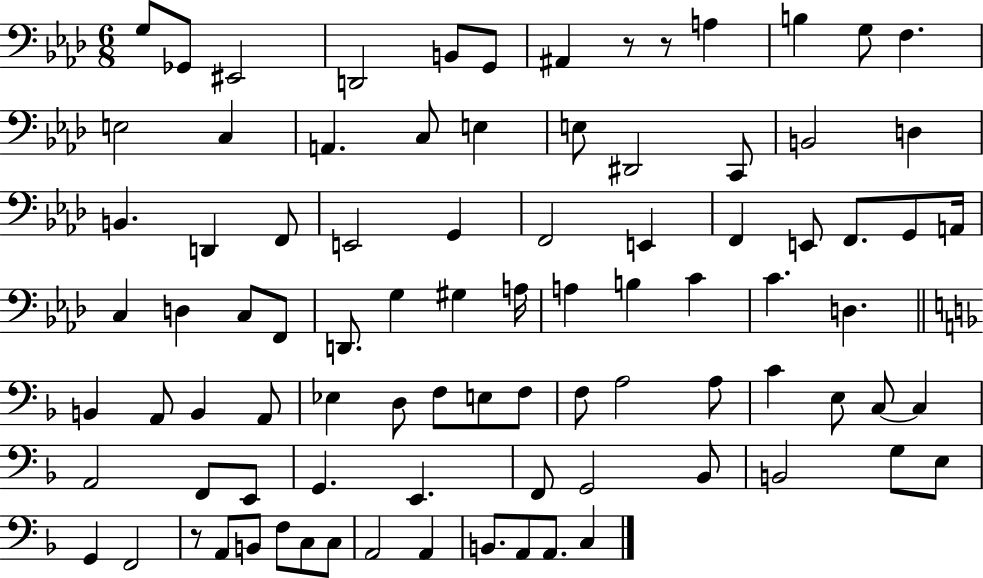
G3/e Gb2/e E#2/h D2/h B2/e G2/e A#2/q R/e R/e A3/q B3/q G3/e F3/q. E3/h C3/q A2/q. C3/e E3/q E3/e D#2/h C2/e B2/h D3/q B2/q. D2/q F2/e E2/h G2/q F2/h E2/q F2/q E2/e F2/e. G2/e A2/s C3/q D3/q C3/e F2/e D2/e. G3/q G#3/q A3/s A3/q B3/q C4/q C4/q. D3/q. B2/q A2/e B2/q A2/e Eb3/q D3/e F3/e E3/e F3/e F3/e A3/h A3/e C4/q E3/e C3/e C3/q A2/h F2/e E2/e G2/q. E2/q. F2/e G2/h Bb2/e B2/h G3/e E3/e G2/q F2/h R/e A2/e B2/e F3/e C3/e C3/e A2/h A2/q B2/e. A2/e A2/e. C3/q